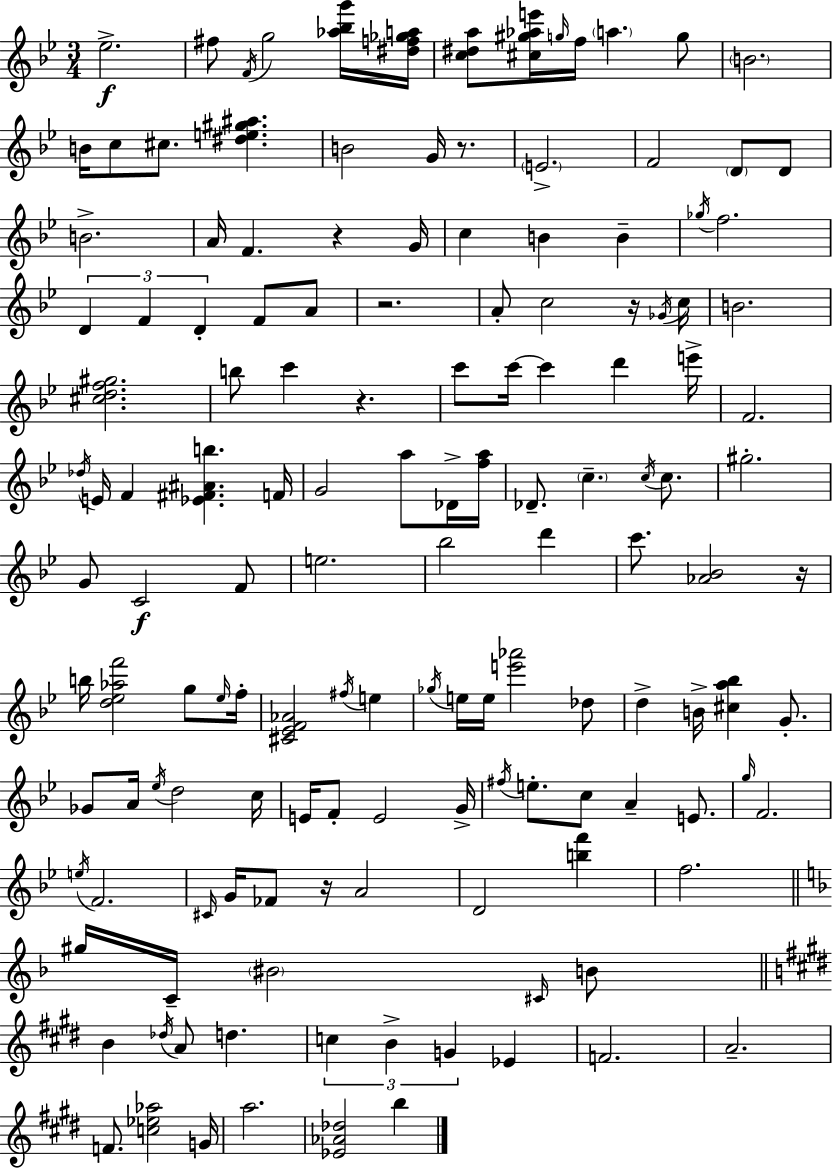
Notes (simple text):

Eb5/h. F#5/e {F4/s} G5/h [Ab5,Bb5,G6]/s [D#5,F5,Gb5,A5]/s [C5,D#5,A5]/e [C#5,G#5,Ab5,E6]/s {G5/s} F5/s A5/q. G5/e B4/h. B4/s C5/e C#5/e. [D#5,E5,G#5,A#5]/q. B4/h G4/s R/e. E4/h. F4/h D4/e D4/e B4/h. A4/s F4/q. R/q G4/s C5/q B4/q B4/q {Gb5/s} F5/h. 3(D4/q F4/q D4/q) F4/e A4/e R/h. A4/e C5/h R/s {Gb4/s} C5/s B4/h. [C#5,D5,F5,G#5]/h. B5/e C6/q R/q. C6/e C6/s C6/q D6/q E6/s F4/h. {Db5/s} E4/s F4/q [Eb4,F#4,A#4,B5]/q. F4/s G4/h A5/e Db4/s [F5,A5]/s Db4/e. C5/q. {C5/s} C5/e. G#5/h. G4/e C4/h F4/e E5/h. Bb5/h D6/q C6/e. [Ab4,Bb4]/h R/s B5/s [D5,Eb5,Ab5,F6]/h G5/e {Eb5/s} F5/s [C#4,Eb4,F4,Ab4]/h {F#5/s} E5/q {Gb5/s} E5/s E5/s [E6,Ab6]/h Db5/e D5/q B4/s [C#5,A5,Bb5]/q G4/e. Gb4/e A4/s {Eb5/s} D5/h C5/s E4/s F4/e E4/h G4/s {F#5/s} E5/e. C5/e A4/q E4/e. {G5/s} F4/h. {E5/s} F4/h. {C#4/s} G4/s Fb4/e R/s A4/h D4/h [B5,F6]/q F5/h. G#5/s C4/s B#4/h {C#4/s} B4/e B4/q {Db5/s} A4/e D5/q. 3(C5/q B4/q G4/q) Eb4/q F4/h. A4/h. F4/e. [C5,Eb5,Ab5]/h G4/s A5/h. [Eb4,Ab4,Db5]/h B5/q